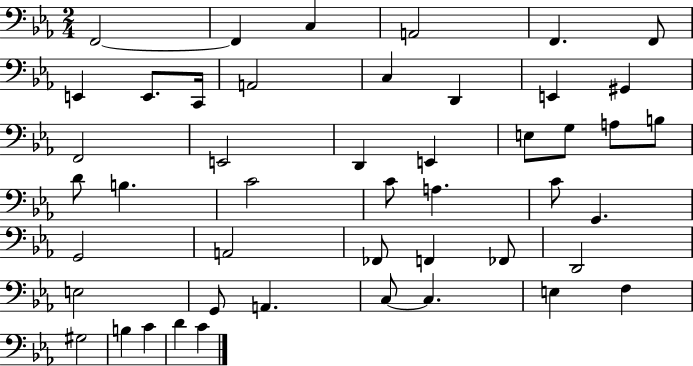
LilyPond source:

{
  \clef bass
  \numericTimeSignature
  \time 2/4
  \key ees \major
  f,2~ | f,4 c4 | a,2 | f,4. f,8 | \break e,4 e,8. c,16 | a,2 | c4 d,4 | e,4 gis,4 | \break f,2 | e,2 | d,4 e,4 | e8 g8 a8 b8 | \break d'8 b4. | c'2 | c'8 a4. | c'8 g,4. | \break g,2 | a,2 | fes,8 f,4 fes,8 | d,2 | \break e2 | g,8 a,4. | c8~ c4. | e4 f4 | \break gis2 | b4 c'4 | d'4 c'4 | \bar "|."
}